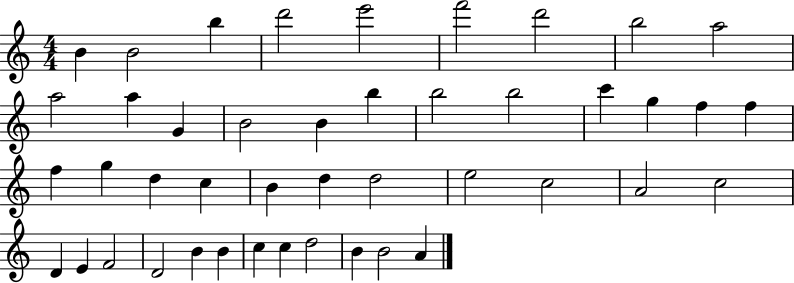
X:1
T:
M:4/4
L:1/8
K:C
B2 B4 b2 | d'4 e'4 | f'4 d'4 | b4 a4 |
a4 a2 G2 | B4 B2 b2 | b4 b4 | c'2 g2 f2 f2 |
f2 g2 d2 c2 | B2 d2 d4 | e4 c4 | A4 c4 |
D2 E2 F4 | D4 B2 B2 | c2 c2 d4 | B2 B4 A2 |]